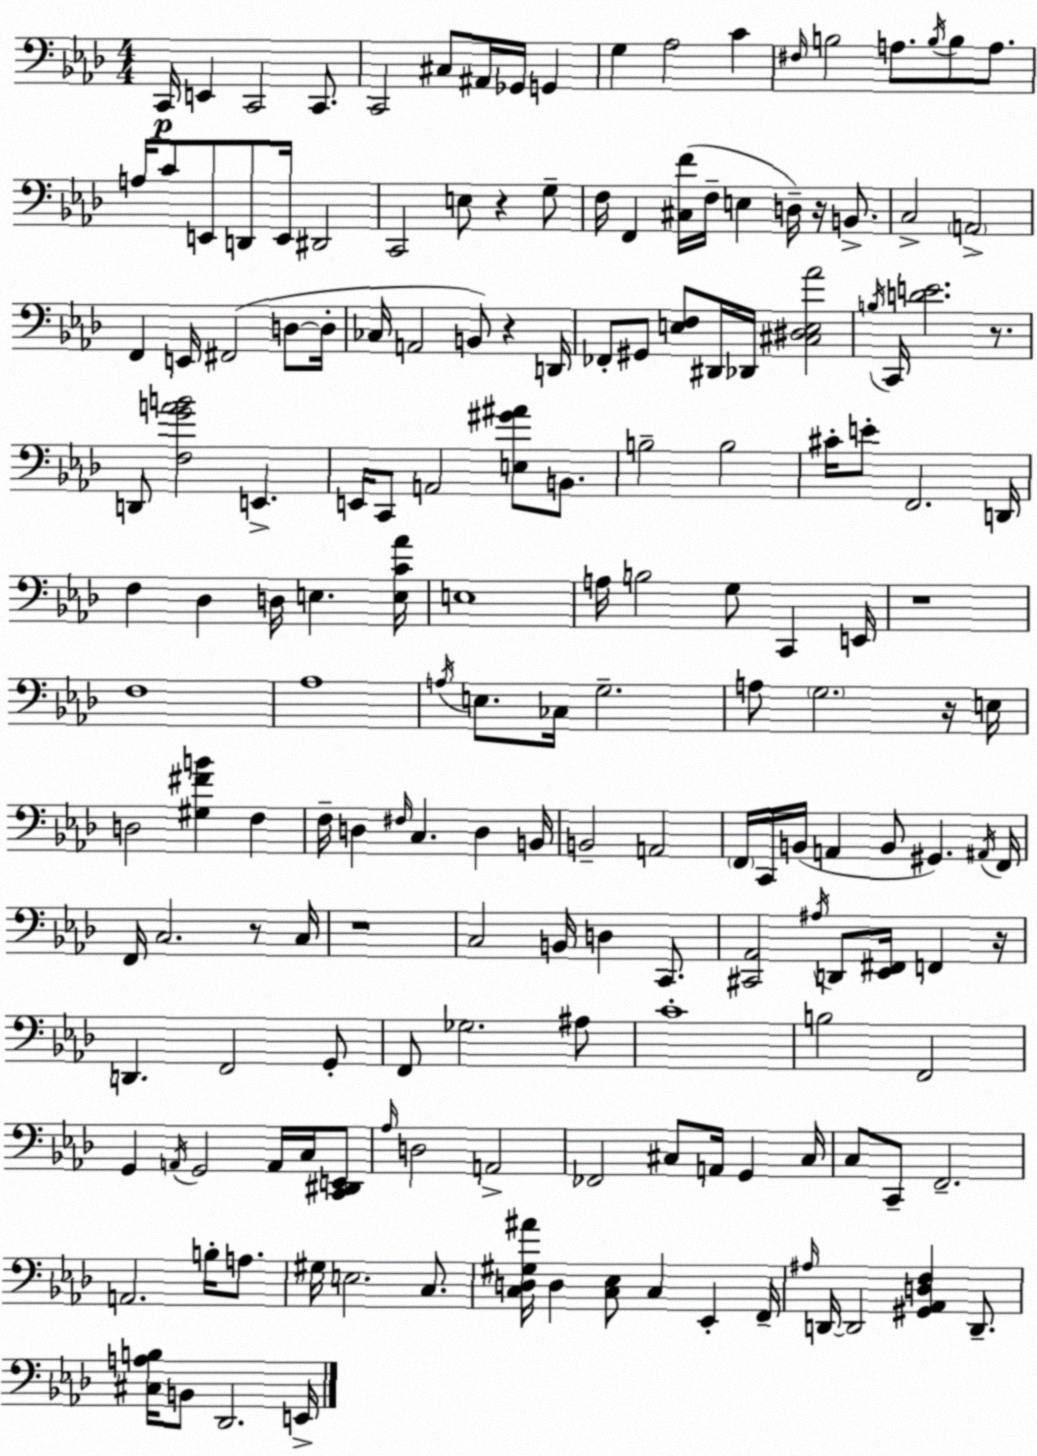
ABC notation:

X:1
T:
M:4/4
L:1/8
K:Fm clef=bass
!p!C,,/2 =E,,2 C,,4 C,,3/2 | C,,4 ^C, ^A,,/2 _G,,/2 =G,,2 | G,2 A,4 C2 | {^F,/2} =B,4 =A,3/2 {/=B,/2} =B, =A,3/2 |
=A,/2 C =E,, =D,, =E,,/2 ^D,,4 | C,,4 =E, z2 !tenuto!G, | F,/2 F,,2 ([^C,F]/2 !tenuto!F,/2 =E,2 !tenuto!=D,/2) z/2 !accent!=B,,3/2 | !accent!C,4 !accent!=A,,4 |
F,,2 =E,,/2 (^F,,4 =D,- .=D,/2 | _C,/2 =A,,4 =B,,) z2 =D,,/2 | ._F,, ^G,, [=E,=F,] ^D,,/2 _D,,/2 [^C,^D,=E,A]4 | {/=B,/2} C,,/2 [=D=E]6 z3/2 |
=D,, [F,G=A=B]4 !accent!=E,,3 | =E,,/2 C,, =A,,4 [=E,^G^A] =B,,3/2 | !tenuto!=B,4 =B,4 | .^C/2 .=E F,,6 =D,,/2 |
F,2 D,2 =D,/2 =E,3 [=E,CA]/2 | =E,8 | =A,/2 =B,4 G, C,,2 =E,,/2 | z8 |
F,8 | A,8 | {/=A,/2} =E,3/2 _C,/2 !tenuto!G,6 | =A, G,6 z/2 =E,/2 |
=D,4 [^G,^F=B]2 =F,2 | !tenuto!F,/2 =D,2 {^F,/2} C,3 =D,2 =B,,/2 | !tenuto!=B,,4 =A,,4 | F,,/2 C,,/2 (=B,,/2 =A,,2 =B,, ^G,,3) {/^A,,/2} F,,/2 |
F,,/2 C,6 z C,/2 | z8 | C,4 =B,,/2 =D,2 C,,3/2 | [^C,,A,,]4 {/^A,/2} =D,, [E,,^F,,]/2 =F,,2 z/2 |
=D,,3 F,,4 .G,, | F,, _G,6 ^A, | .C8 | =B,4 F,,4 |
G,,2 {/=A,,/2} G,,4 =A,,/2 C,/2 [C,,^D,,=E,,] | {A,/2} =D,4 !accent!=A,,4 | _F,,4 ^C, =A,,/2 G,,2 ^C,/2 | C, !tenuto!C,, !tenuto!F,,6 |
=A,,6 .=B,/2 =A,3/2 | ^G,/2 =E,6 C,3/2 | [C,=D,^G,^A]/2 =D,2 [C,E,] C,2 .E,,2 !tenuto!F,,/2 | {^A,/2} =D,,/2- =D,,4 [^G,,_A,,=D,F,]2 !tenuto!=D,,3/2 |
[^C,=A,=B,]/2 =B,, D,,6 !accent!=E,,/2 |]